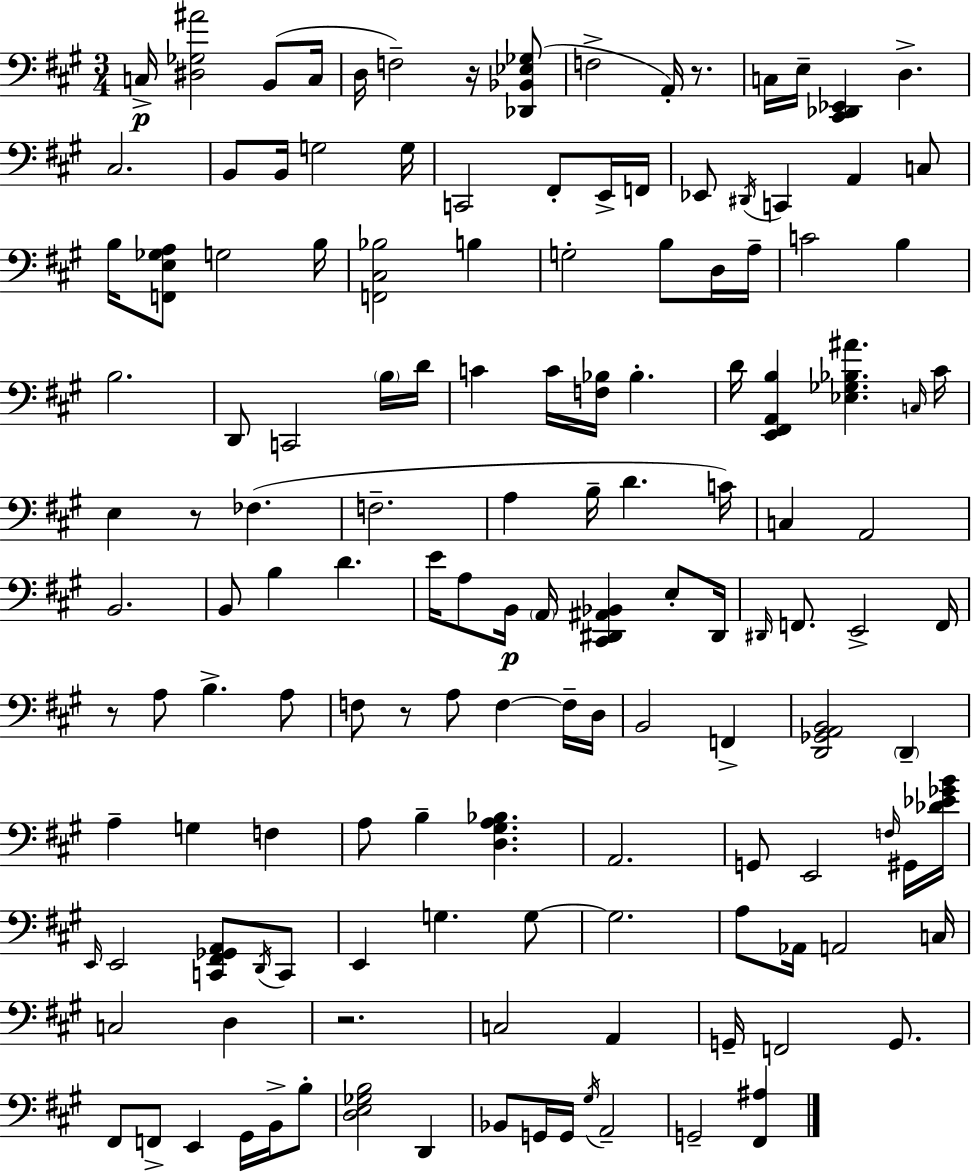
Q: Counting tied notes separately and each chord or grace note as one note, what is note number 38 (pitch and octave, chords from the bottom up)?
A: C4